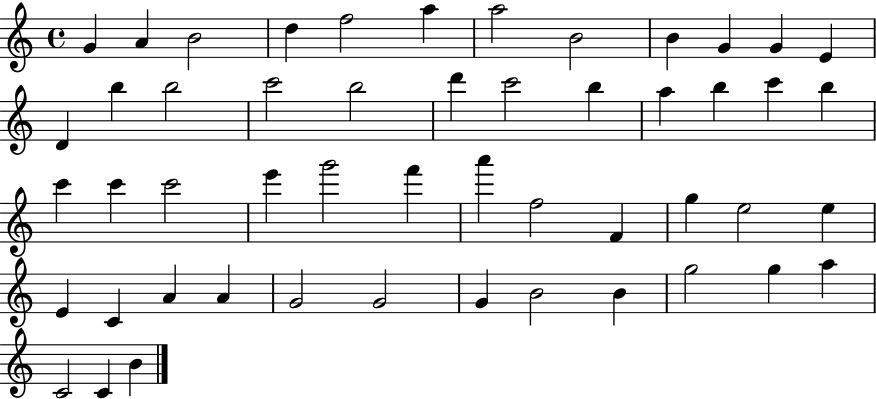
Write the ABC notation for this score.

X:1
T:
M:C
L:1/8
K:C
G2 A2 B4 | d2 f4 a2 | a4 B4 | B2 G2 G2 E2 |
D2 b2 b4 | c'4 b4 | d'2 c'4 b2 | a2 b2 c'2 b2 |
c'2 c'2 c'4 | e'2 g'4 f'2 | a'2 f4 F2 | g2 e4 e2 |
E2 C2 A2 A2 | G4 G4 | G2 B4 B2 | g4 g2 a2 |
C4 C2 B2 |]